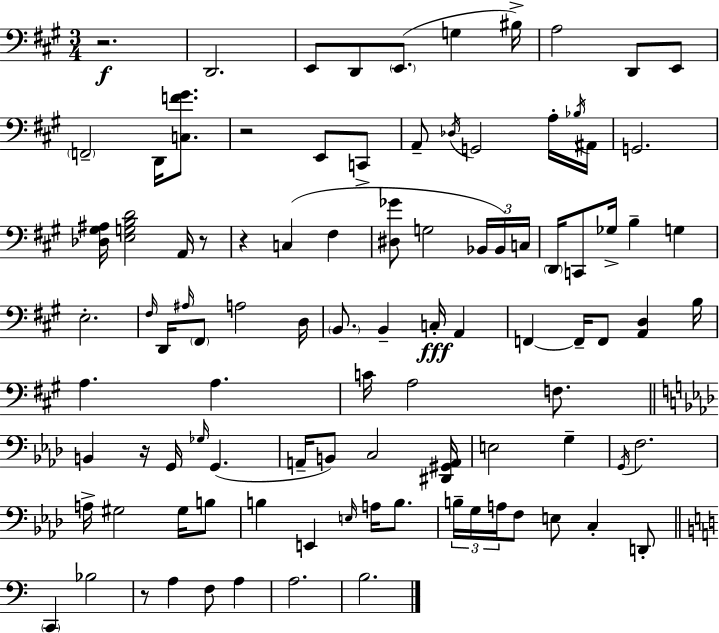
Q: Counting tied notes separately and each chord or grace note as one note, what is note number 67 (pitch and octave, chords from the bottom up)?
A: G3